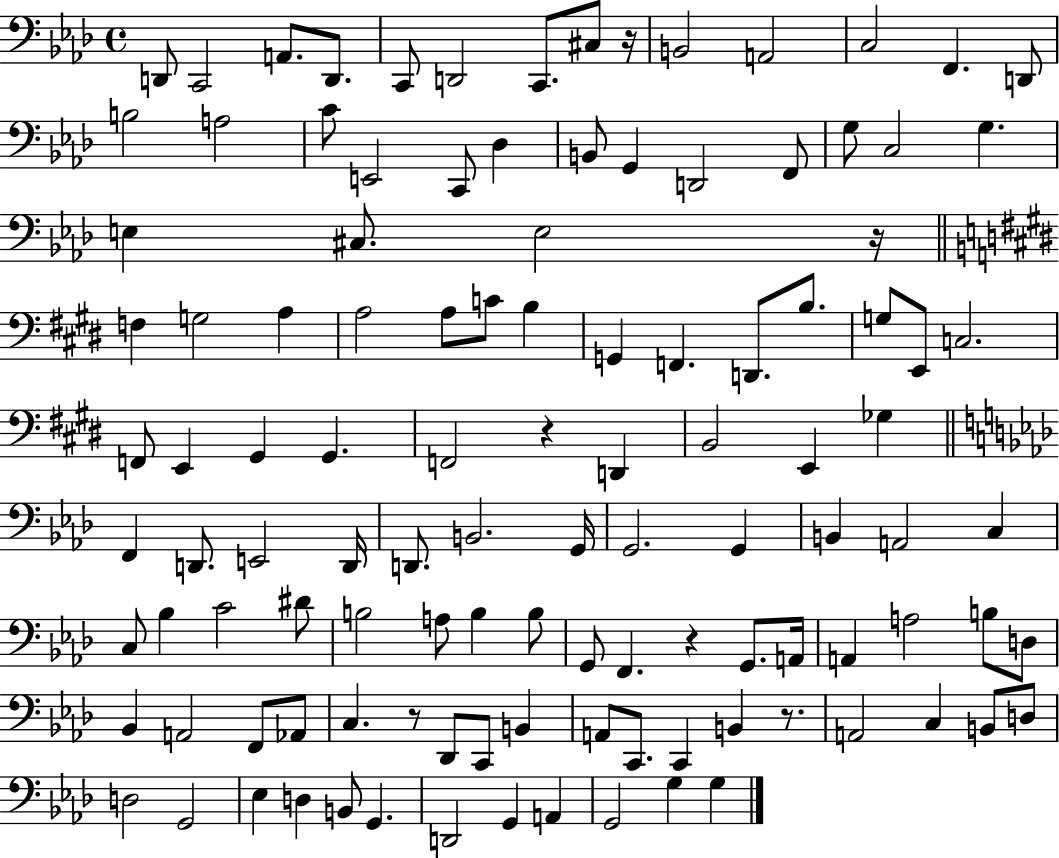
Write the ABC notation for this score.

X:1
T:
M:C
L:1/8
K:Ab clef=bass
=D,, C,,4 =A,,3/2 =D,,3/2 | C,, =D,,4 C,,3/2 ^C, z/2 | =B,,4 =A,,4 | C,4 F,,3 =D,, |
=B,4 =A,4 | C =E,,4 C,, D,2 | =B,, G,,2 =D,,4 F,, | G, C,4 G,3 |
=E,2 ^C,3/2 =E,4 z/2 ||
K:E clef=bass
=F,2 =G,4 A,2 | A,4 A, =C B,2 | =G,,2 =F,,3 =D,,3/2 B,3/2 | =G, E,, =C,6 |
=F,, E,,2 G,,2 G,,3 | =F,,4 z2 =D,,2 | B,,4 E,,2 _G,2 ||
K:Fm clef=bass
F,,2 =D,,3/2 =E,,4 =D,,/2 | =D,,3/2 =B,,6 G,,/2 | G,,6 G,,2 | =B,,2 =A,,4 C,2 |
C, B,2 C4 ^D | =B,4 =A, =B,2 =B, | G,, F,,3 z2 G,,3/2 =A,,/2 | =A,,2 =A,4 =B, =D, |
B,,2 =A,,4 F,, _A,, | C,3 z D,, C,, =B,,2 | =A,, C,,3/2 C,,2 =B,,2 z3/2 | =A,,4 C,2 =B,, =D, |
=D,4 G,,4 | E,2 =D,2 =B,, G,,3 | =D,,4 G,,2 =A,,2 | G,,4 G,2 G,2 |]